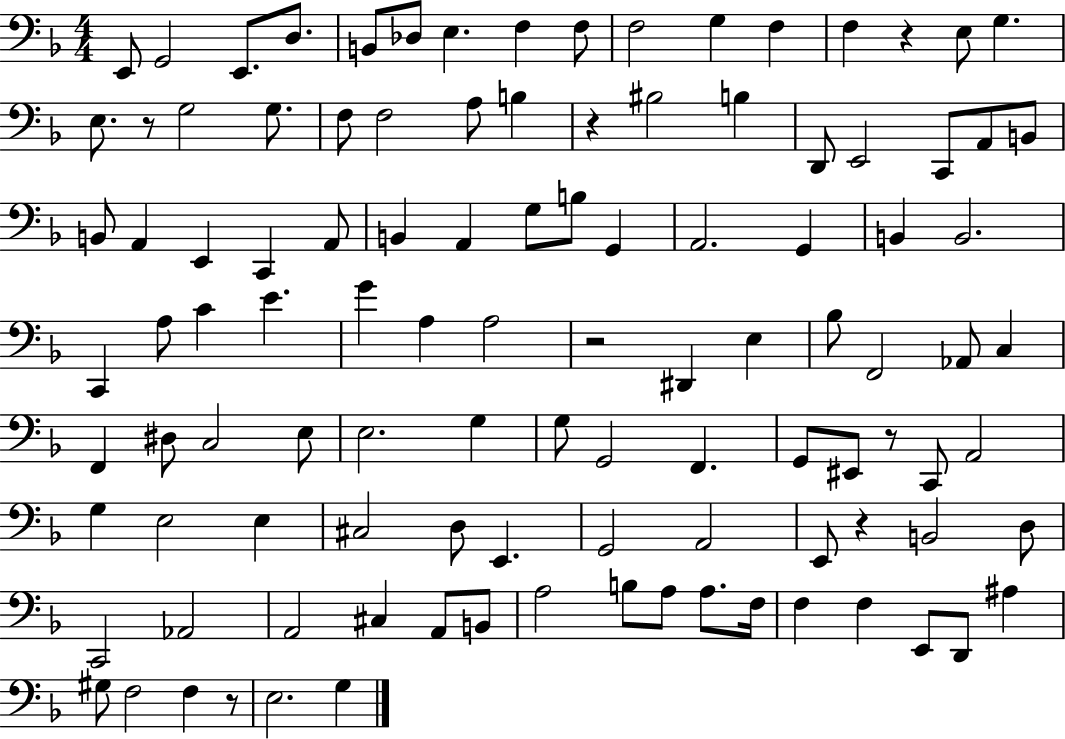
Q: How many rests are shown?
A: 7